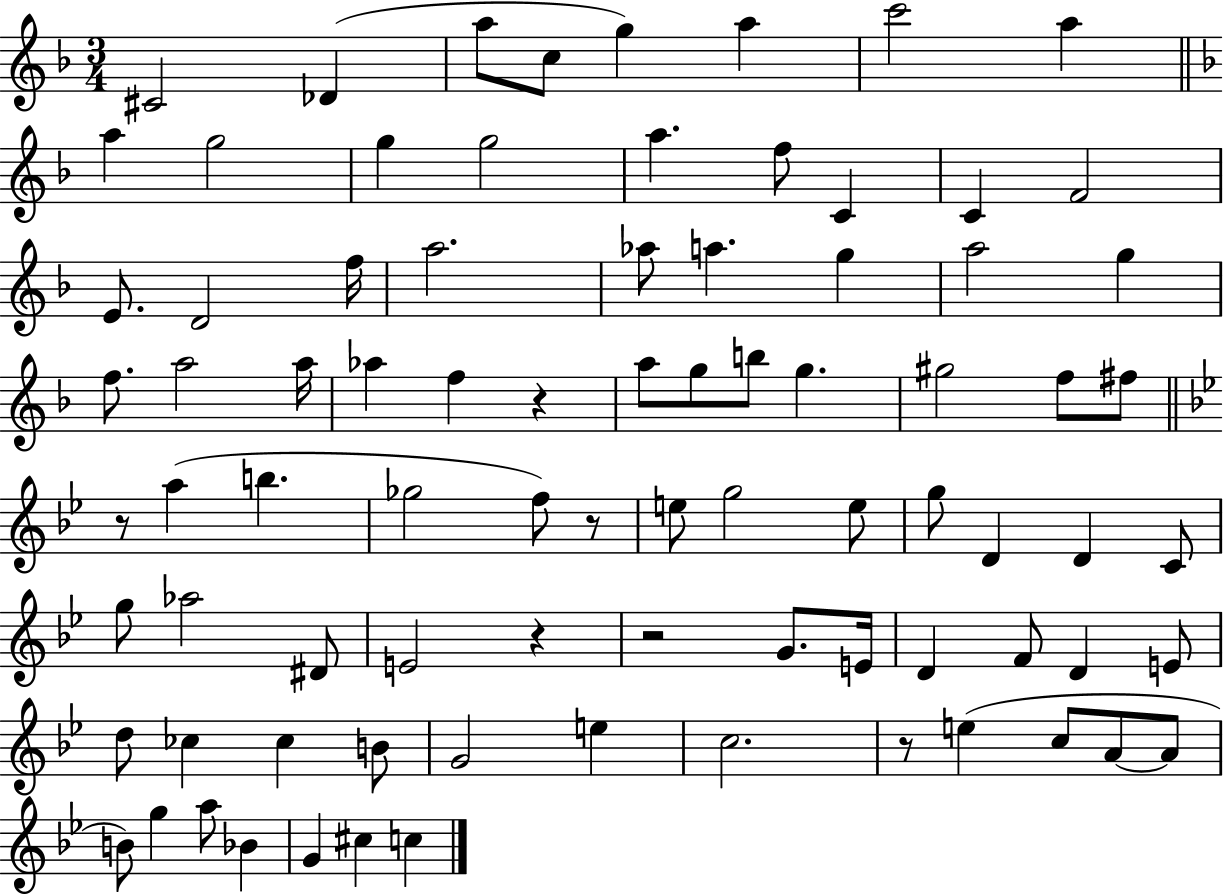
{
  \clef treble
  \numericTimeSignature
  \time 3/4
  \key f \major
  cis'2 des'4( | a''8 c''8 g''4) a''4 | c'''2 a''4 | \bar "||" \break \key d \minor a''4 g''2 | g''4 g''2 | a''4. f''8 c'4 | c'4 f'2 | \break e'8. d'2 f''16 | a''2. | aes''8 a''4. g''4 | a''2 g''4 | \break f''8. a''2 a''16 | aes''4 f''4 r4 | a''8 g''8 b''8 g''4. | gis''2 f''8 fis''8 | \break \bar "||" \break \key g \minor r8 a''4( b''4. | ges''2 f''8) r8 | e''8 g''2 e''8 | g''8 d'4 d'4 c'8 | \break g''8 aes''2 dis'8 | e'2 r4 | r2 g'8. e'16 | d'4 f'8 d'4 e'8 | \break d''8 ces''4 ces''4 b'8 | g'2 e''4 | c''2. | r8 e''4( c''8 a'8~ a'8 | \break b'8) g''4 a''8 bes'4 | g'4 cis''4 c''4 | \bar "|."
}